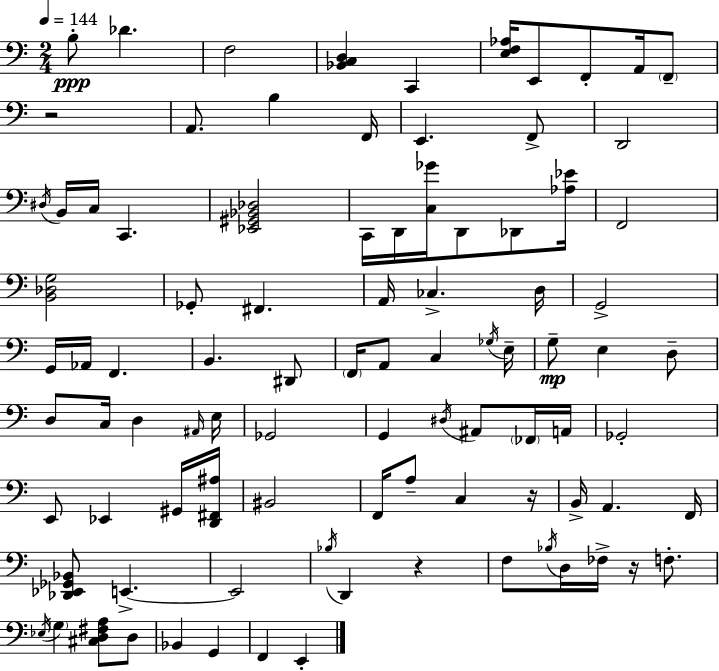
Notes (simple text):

B3/e Db4/q. F3/h [Bb2,C3,D3]/q C2/q [E3,F3,Ab3]/s E2/e F2/e A2/s F2/e R/h A2/e. B3/q F2/s E2/q. F2/e D2/h {D#3/s} B2/s C3/s C2/q. [Eb2,G#2,Bb2,Db3]/h C2/s D2/s [C3,Gb4]/s D2/e Db2/e [Ab3,Eb4]/s F2/h [B2,Db3,G3]/h Gb2/e F#2/q. A2/s Cb3/q. D3/s G2/h G2/s Ab2/s F2/q. B2/q. D#2/e F2/s A2/e C3/q {Gb3/s} E3/s G3/e E3/q D3/e D3/e C3/s D3/q {A#2/s} E3/s Gb2/h G2/q {D#3/s} A#2/e Fb2/s A2/s Gb2/h E2/e Eb2/q G#2/s [D2,F#2,A#3]/s B#2/h F2/s A3/e C3/q R/s B2/s A2/q. F2/s [Db2,Eb2,Gb2,Bb2]/e E2/q. E2/h {Bb3/s} D2/q R/q F3/e {Bb3/s} D3/s Fb3/s R/s F3/e. {Eb3/s} G3/q [C#3,D3,F#3,A3]/e D3/e Bb2/q G2/q F2/q E2/q